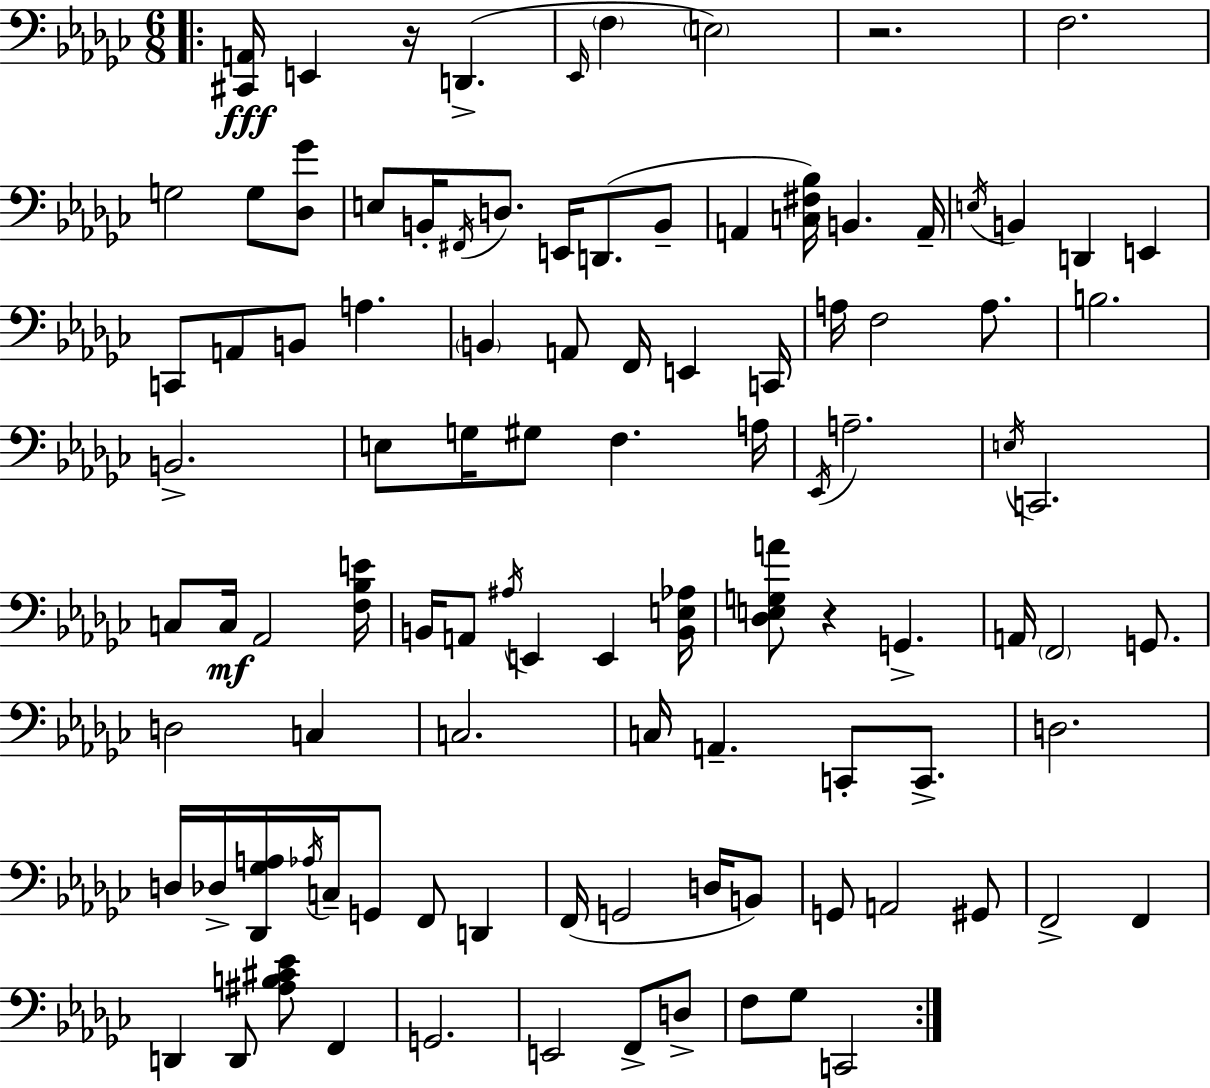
X:1
T:
M:6/8
L:1/8
K:Ebm clef=bass
|: !fff![^C,,=A,,]/2 =E,,2 z/2 (!accent!=D,,3 | {E,,/2} F,2 =E,4) | z6 | F,6 |
=G,4 =G, [D,_G] | =E, .=B,,/2 {/^F,,/2} =D,3/2 =E,,/2 (=D,,3/2 !tenuto!=B,, | =A,,2 [=C,^F,B,]/2) =B,,3 !tenuto!=A,,/2 | {/=E,/2} =B,,2 =D,,2 =E,,2 |
=C,, =A,, =B,, =A,3 | =B,,2 =A,, F,,/2 =E,,2 =C,,/2 | =A,/2 F,4 =A,3/2 | =B,6 |
!accent!=B,,6 | =E, =G,/2 ^G, F,3 =A,/2 | {/E,,/2} !tenuto!=A,6 | {/=E,/2} =C,,6 |
=C, !mf!=C,/2 A,,4 [F,B,=E]/2 | =B,,/2 =A,, {/^A,/2} =E,,2 =E,,2 [=B,,=E,_A,]/2 | [D,=E,=G,=A] z2 !accent!=G,,3 | =A,,/2 F,,4 =G,,3/2 |
=D,4 =C,2 | =C,6 | =C,/2 !tenuto!=A,,3 .=C,, !accent!=C,,3/2 | =D,6 |
=D,/2 !accent!_D,/2 [_D,,G,=A,]/2 {/_A,/2} !tenuto!=C,/2 =G,, F,, =D,,2 | (F,,/2 =G,,4 =D,/2 =B,,) | =G,, =A,,4 ^G,, | !accent!F,,4 F,,2 |
=D,,2 =D,, [^A,=B,^CE] F,,2 | =G,,6 | =E,,4 !accent!F,, !accent!=D, | F, G, =C,,4 :|